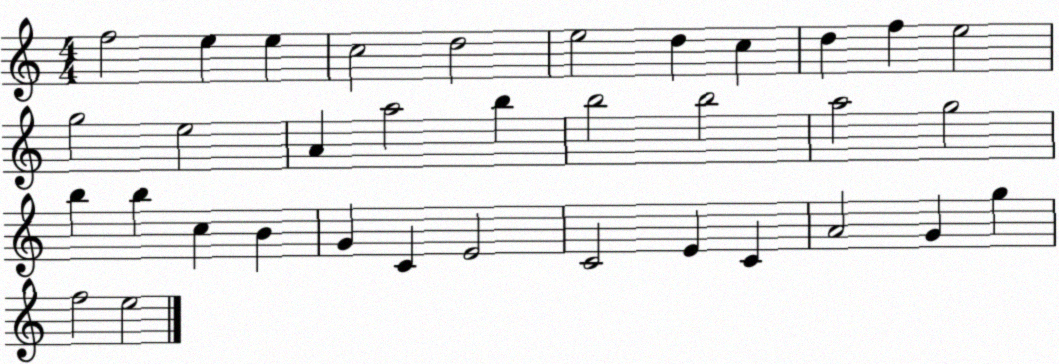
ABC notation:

X:1
T:
M:4/4
L:1/8
K:C
f4 e2 e2 | c4 d4 | e4 d2 c2 | d2 f2 e4 |
g4 e4 | A2 a4 b2 | b4 b4 | a4 g4 |
b2 b2 c2 B2 | G2 C2 E4 | C4 E2 C2 | A4 G2 g2 |
f4 e4 |]